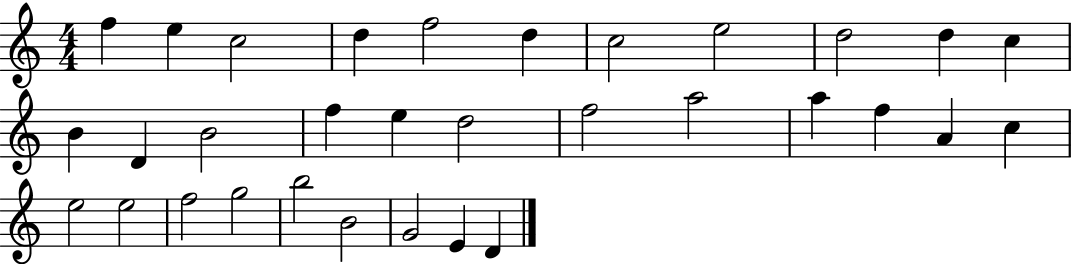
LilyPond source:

{
  \clef treble
  \numericTimeSignature
  \time 4/4
  \key c \major
  f''4 e''4 c''2 | d''4 f''2 d''4 | c''2 e''2 | d''2 d''4 c''4 | \break b'4 d'4 b'2 | f''4 e''4 d''2 | f''2 a''2 | a''4 f''4 a'4 c''4 | \break e''2 e''2 | f''2 g''2 | b''2 b'2 | g'2 e'4 d'4 | \break \bar "|."
}